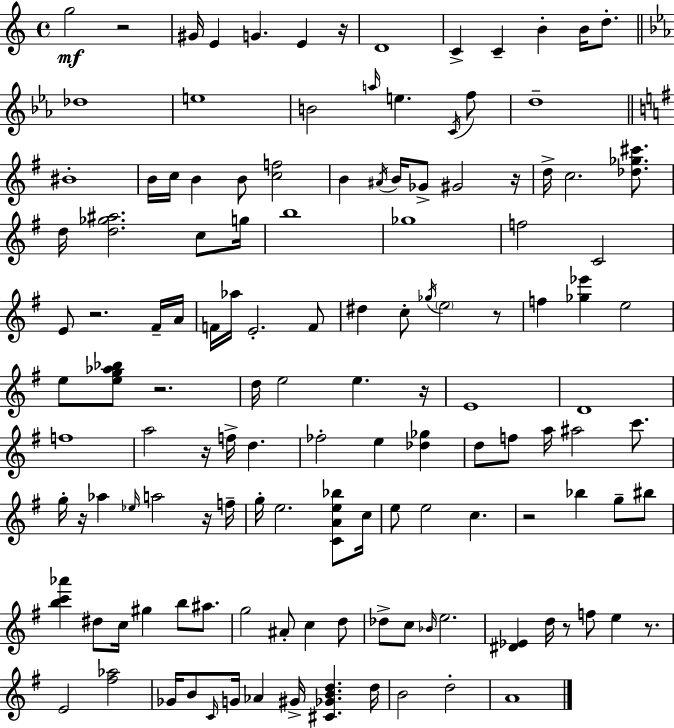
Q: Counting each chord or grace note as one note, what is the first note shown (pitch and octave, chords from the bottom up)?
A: G5